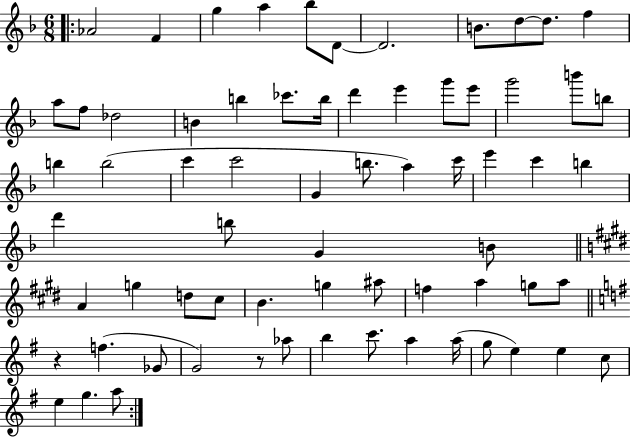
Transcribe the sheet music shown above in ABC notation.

X:1
T:
M:6/8
L:1/8
K:F
|: _A4 F2 | g2 a2 b D- | D6 | =B3/2 d- d3/2 f2 |
a f _d4 | =B2 =b2 _c'3/2 =b/2 | d'2 e'2 g' e' | g'4 =b' =b |
=b2 (=b4 | c'2 c'4 | G2 =b3/2 a2) c'/2 | e'2 c'2 =b2 |
d'2 =b G2 =B ||
K:E
A2 =g2 =d c | B3 =g2 ^a | =f2 a2 =g a ||
K:Em
z2 (=f3 _G | G4) z _a | b2 c'3/2 a2 (a/2 | g e2) e2 c |
e2 g3 a :|